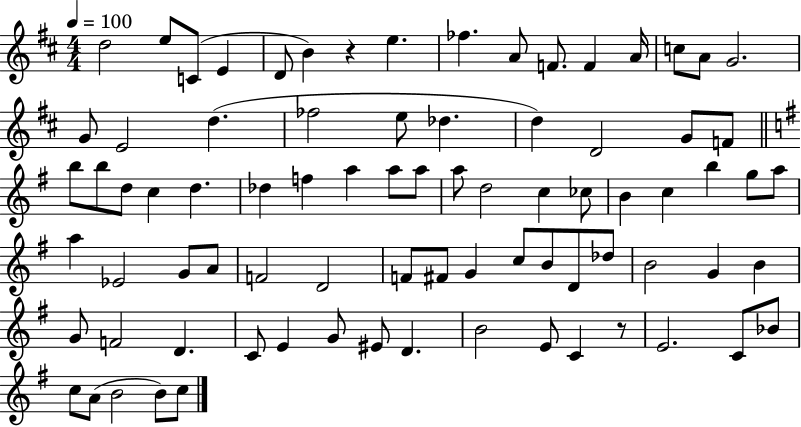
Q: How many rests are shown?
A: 2